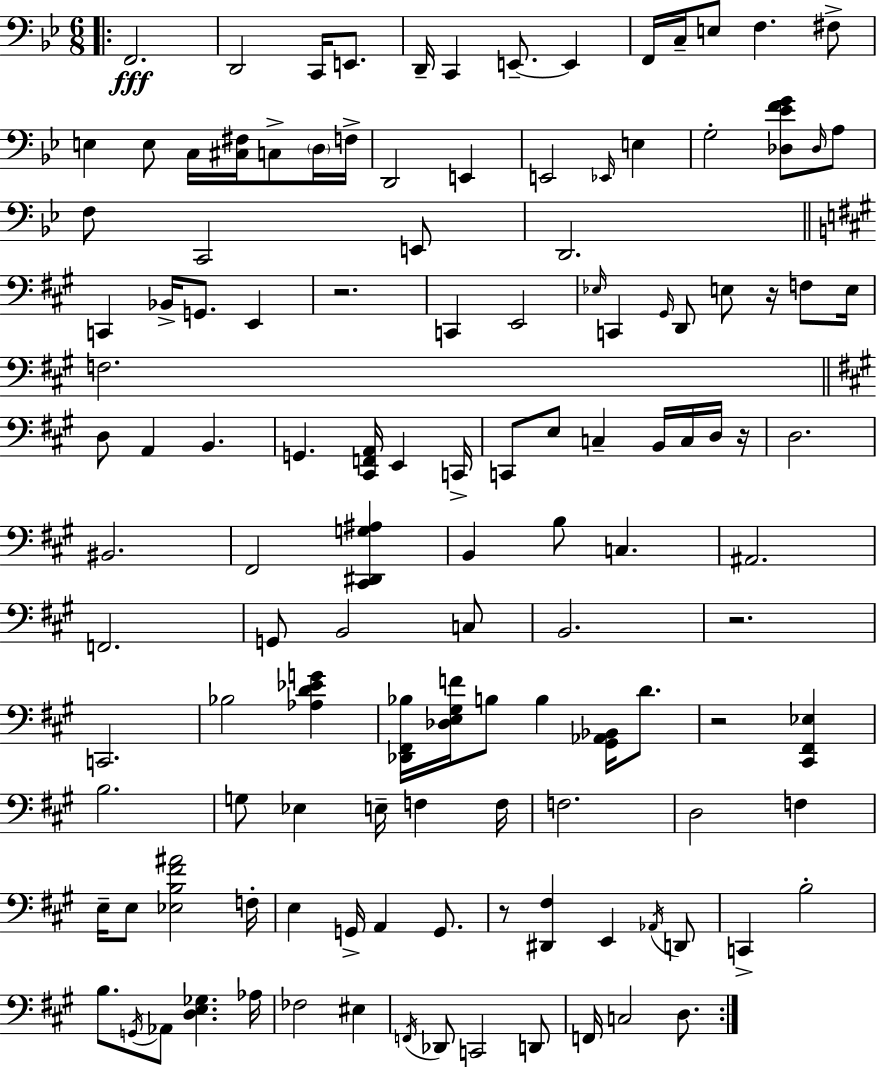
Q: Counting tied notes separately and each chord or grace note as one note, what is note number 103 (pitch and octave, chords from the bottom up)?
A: Ab2